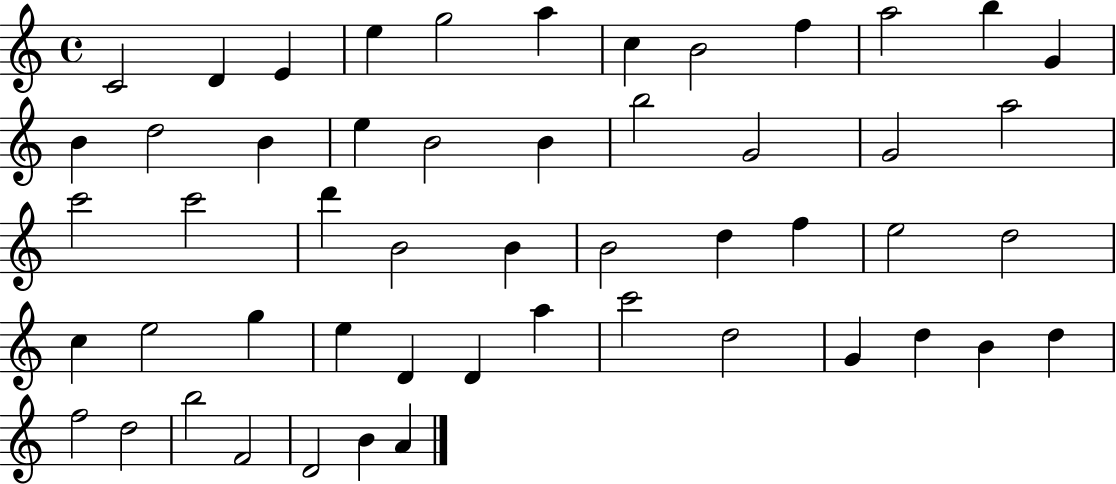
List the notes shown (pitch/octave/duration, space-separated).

C4/h D4/q E4/q E5/q G5/h A5/q C5/q B4/h F5/q A5/h B5/q G4/q B4/q D5/h B4/q E5/q B4/h B4/q B5/h G4/h G4/h A5/h C6/h C6/h D6/q B4/h B4/q B4/h D5/q F5/q E5/h D5/h C5/q E5/h G5/q E5/q D4/q D4/q A5/q C6/h D5/h G4/q D5/q B4/q D5/q F5/h D5/h B5/h F4/h D4/h B4/q A4/q